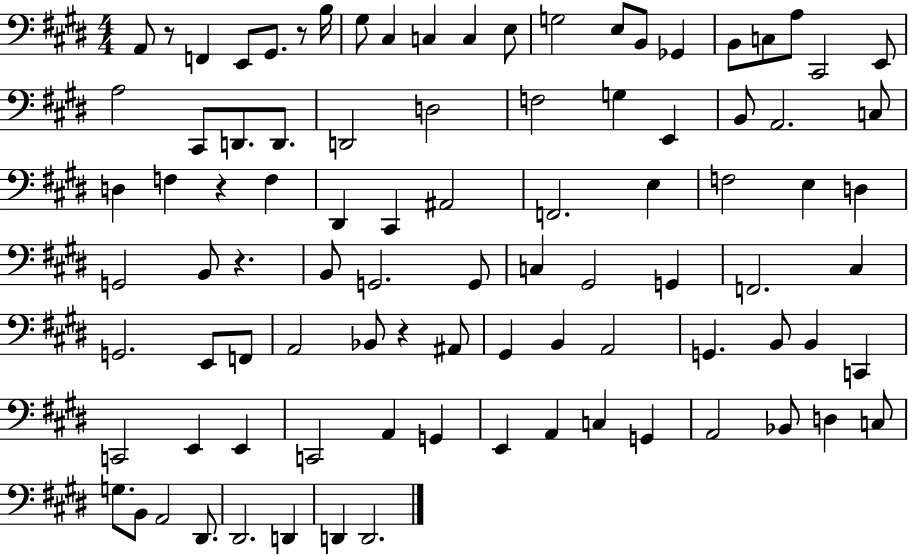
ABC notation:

X:1
T:
M:4/4
L:1/8
K:E clef=bass
A,, z =F,,2 E,, G,,3/2 z B,/2 | G, C,2 =C,2 =C,2 E, | =G,4 E, B,, _G,,2 | B,, =C, A, ^C,,4 E,, |
A,4 C,, =D,,3/2 =D,,3/2 | =D,,4 =D,4 | =F,4 =G,2 E,,2 | B,, A,,6 =C, |
=D,2 =F,2 z2 =F,2 | D,,2 C,,2 ^A,,4 | =F,,6 E,2 | =F,4 E,2 =D,2 |
=G,,4 B,, z3 | B,, =G,,6 =G,, | =C,2 G,,4 =G,,2 | =F,,6 C,2 |
=G,,6 E,, =F,, | A,,4 _B,, z2 ^A,, | G,,2 B,,2 A,,4 | =G,,3 B,, B,,2 =C,,2 |
=C,,4 E,,2 E,,2 | =C,,4 A,,2 =G,,2 | E,,2 A,,2 =C,2 =G,,2 | A,,4 _B,, =D,2 =C, |
=G,3/2 B,, A,,4 D,,3/2 | D,,6 =D,,2 | =D,,2 =D,,6 |]